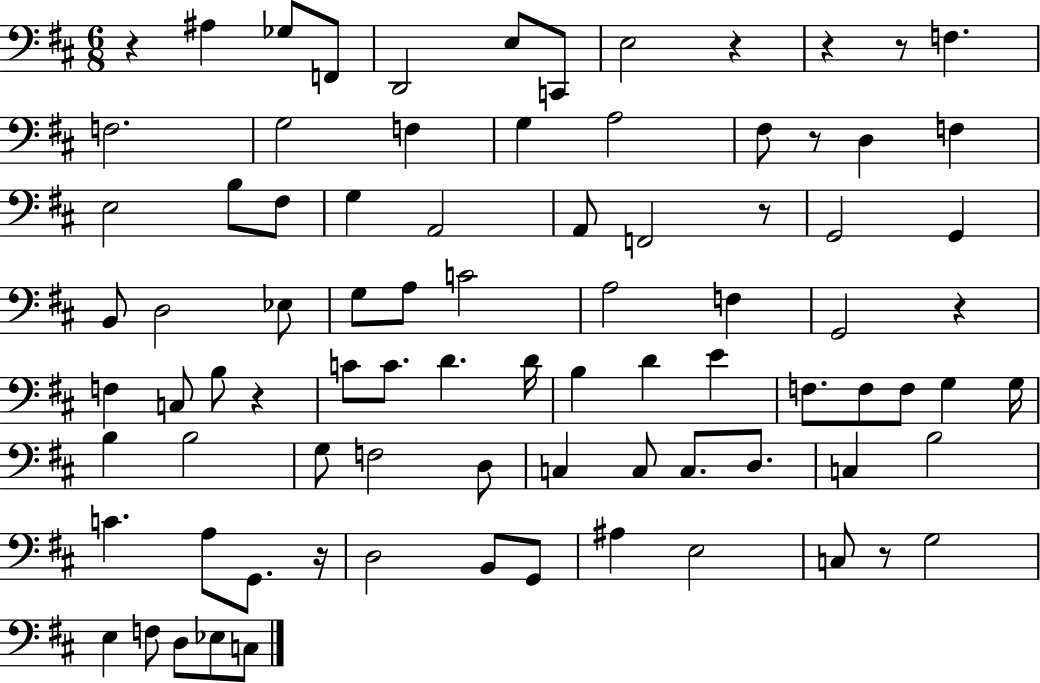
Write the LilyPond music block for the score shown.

{
  \clef bass
  \numericTimeSignature
  \time 6/8
  \key d \major
  r4 ais4 ges8 f,8 | d,2 e8 c,8 | e2 r4 | r4 r8 f4. | \break f2. | g2 f4 | g4 a2 | fis8 r8 d4 f4 | \break e2 b8 fis8 | g4 a,2 | a,8 f,2 r8 | g,2 g,4 | \break b,8 d2 ees8 | g8 a8 c'2 | a2 f4 | g,2 r4 | \break f4 c8 b8 r4 | c'8 c'8. d'4. d'16 | b4 d'4 e'4 | f8. f8 f8 g4 g16 | \break b4 b2 | g8 f2 d8 | c4 c8 c8. d8. | c4 b2 | \break c'4. a8 g,8. r16 | d2 b,8 g,8 | ais4 e2 | c8 r8 g2 | \break e4 f8 d8 ees8 c8 | \bar "|."
}